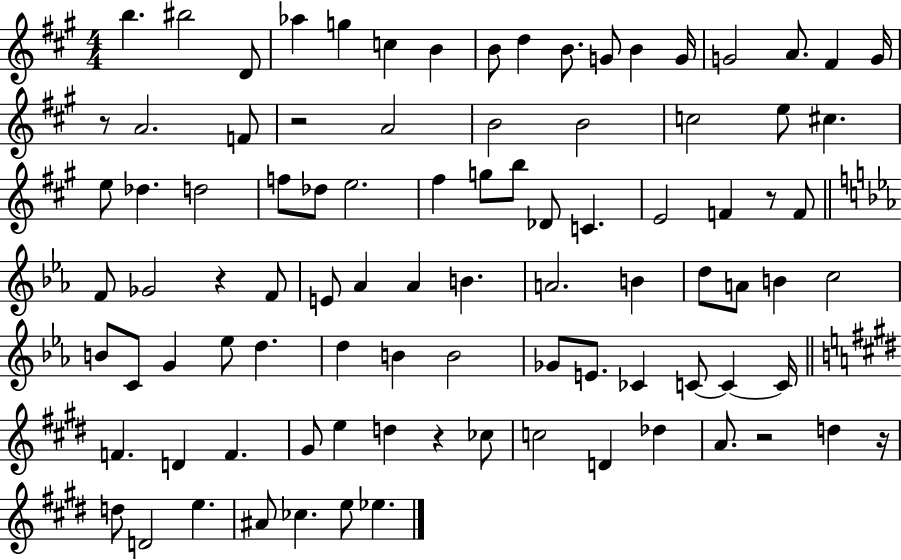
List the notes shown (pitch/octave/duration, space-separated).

B5/q. B#5/h D4/e Ab5/q G5/q C5/q B4/q B4/e D5/q B4/e. G4/e B4/q G4/s G4/h A4/e. F#4/q G4/s R/e A4/h. F4/e R/h A4/h B4/h B4/h C5/h E5/e C#5/q. E5/e Db5/q. D5/h F5/e Db5/e E5/h. F#5/q G5/e B5/e Db4/e C4/q. E4/h F4/q R/e F4/e F4/e Gb4/h R/q F4/e E4/e Ab4/q Ab4/q B4/q. A4/h. B4/q D5/e A4/e B4/q C5/h B4/e C4/e G4/q Eb5/e D5/q. D5/q B4/q B4/h Gb4/e E4/e. Cb4/q C4/e C4/q C4/s F4/q. D4/q F4/q. G#4/e E5/q D5/q R/q Cb5/e C5/h D4/q Db5/q A4/e. R/h D5/q R/s D5/e D4/h E5/q. A#4/e Cb5/q. E5/e Eb5/q.